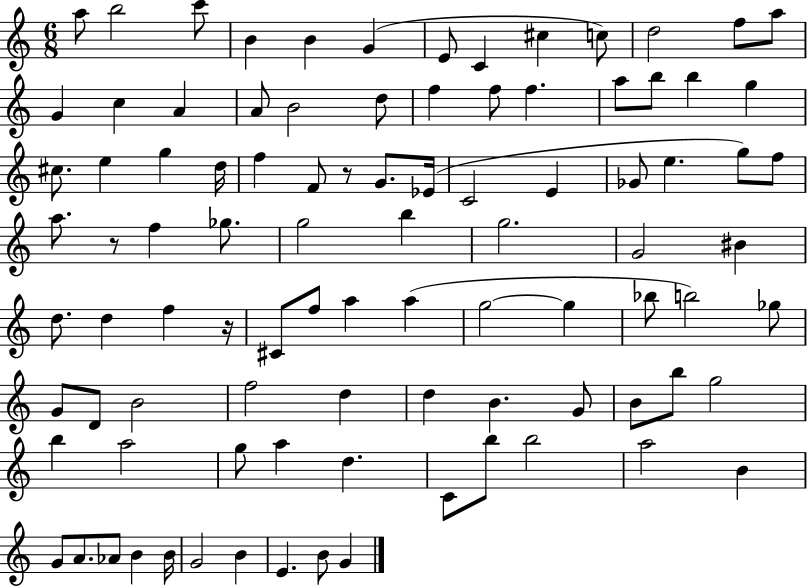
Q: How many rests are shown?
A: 3